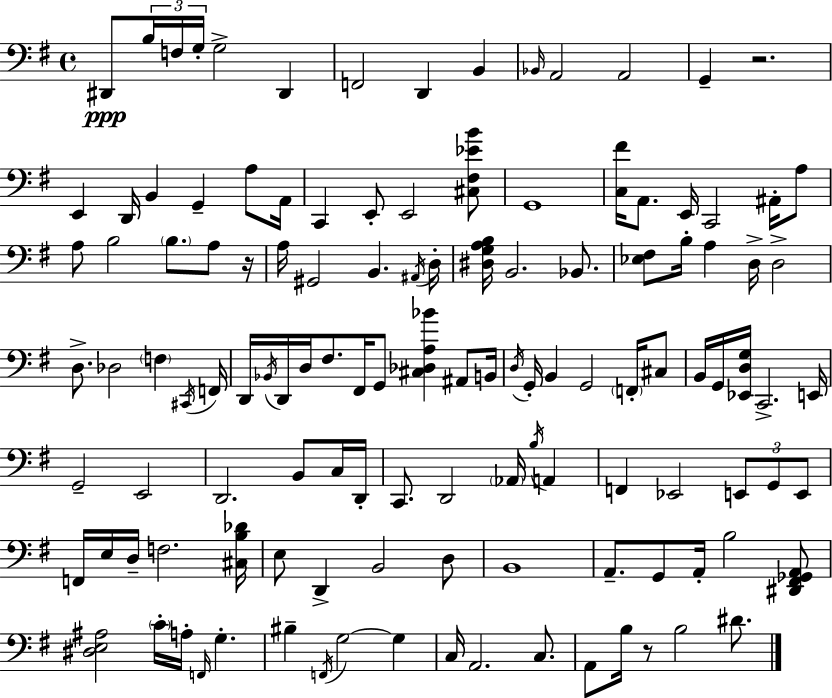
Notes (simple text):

D#2/e 3(B3/s F3/s G3/s) G3/h D#2/q F2/h D2/q B2/q {Bb2/s} A2/h A2/h G2/q R/h. E2/q D2/s B2/q G2/q A3/e A2/s C2/q E2/e E2/h [C#3,F#3,Eb4,B4]/e G2/w [C3,F#4]/s A2/e. E2/s C2/h A#2/s A3/e A3/e B3/h B3/e. A3/e R/s A3/s G#2/h B2/q. {A#2/s} D3/s [D#3,G3,A3,B3]/s B2/h. Bb2/e. [Eb3,F#3]/e B3/s A3/q D3/s D3/h D3/e. Db3/h F3/q {C#2/s} F2/s D2/s {Bb2/s} D2/s D3/s F#3/e. F#2/s G2/e [C#3,Db3,A3,Bb4]/q A#2/e B2/s {D3/s} G2/s B2/q G2/h F2/s C#3/e B2/s G2/s [Eb2,D3,G3]/s C2/h. E2/s G2/h E2/h D2/h. B2/e C3/s D2/s C2/e. D2/h Ab2/s {B3/s} A2/q F2/q Eb2/h 3(E2/e G2/e E2/e) F2/s E3/s D3/s F3/h. [C#3,B3,Db4]/s E3/e D2/q B2/h D3/e B2/w A2/e. G2/e A2/s B3/h [D#2,F#2,Gb2,A2]/e [D#3,E3,A#3]/h C4/s A3/s {F2/s} G3/q. B#3/q {F2/s} G3/h G3/q C3/s A2/h. C3/e. A2/e B3/s R/e B3/h D#4/e.